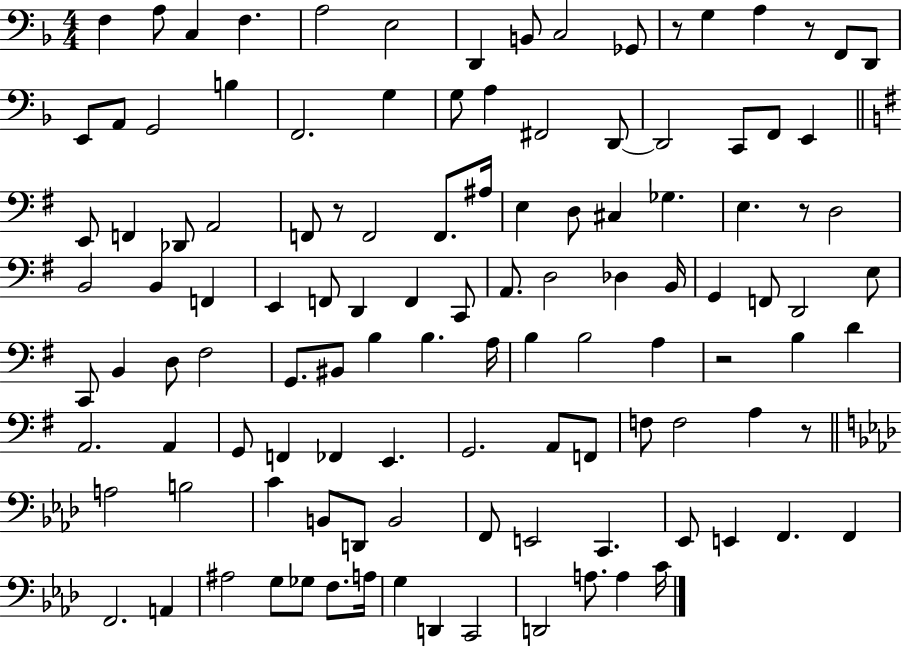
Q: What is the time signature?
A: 4/4